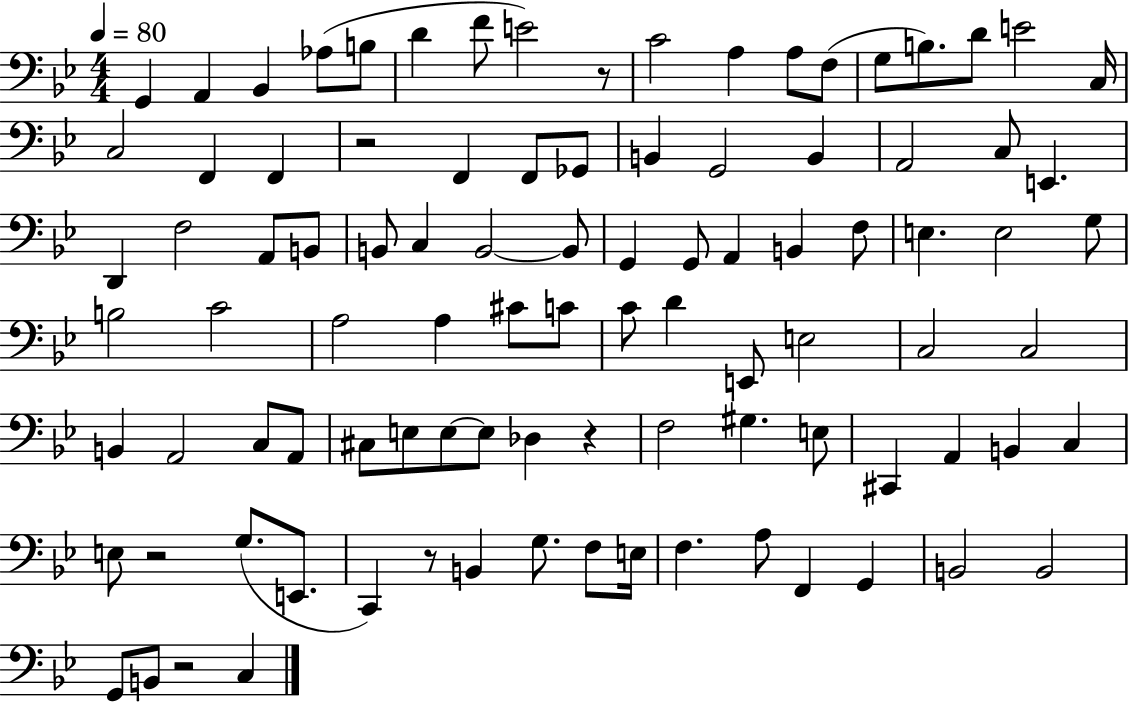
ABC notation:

X:1
T:
M:4/4
L:1/8
Q:1/4=80
K:Bb clef=bass
G,,2 A,,2 B,,2 (_A, =B, | D2 F =E4) z | C4 A,2 A, (F, | G, =B,3/2) D =E4 C,/2 |
C,4 F,,2 F,,2 | z4 F,,2 F,, _G,, | =B,,2 G,,4 =B,,2 | A,,4 C, =E,,3 |
D,,2 F,4 A,, =B,, | =B,, C,2 =B,,4- =B,, | G,,2 G,, A,,2 =B,,2 F, | =E,3 =E,4 G, |
=B,4 C4 | A,4 A,2 ^C =C | C D2 =E,, =E,4 | C,4 C,4 |
=B,,2 A,,4 C, A,, | ^C, =E, =E,- =E, _D,2 z2 | F,4 ^G,3 =E, | ^C,,2 A,,2 =B,,2 =C,2 |
=E, z4 (G,3/2 =E,,3/2 | C,,2) z =B,,2 G,3/2 F, =E,/2 | F,3 A, F,,2 G,,2 | =B,,4 =B,,4 |
G,, =B,, z4 C,2 |]